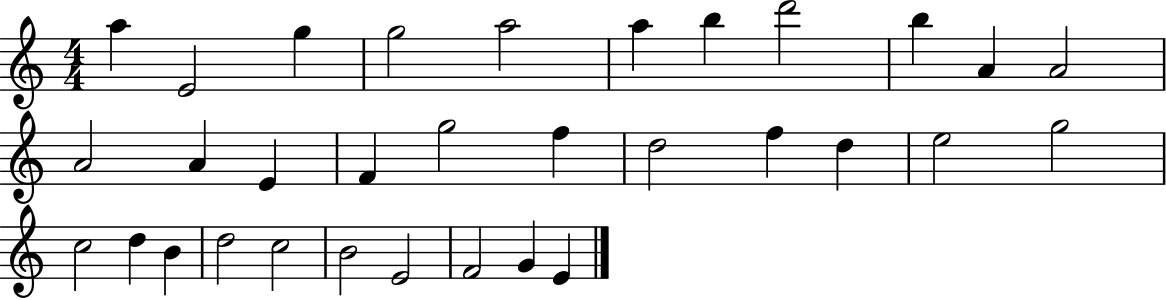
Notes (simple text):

A5/q E4/h G5/q G5/h A5/h A5/q B5/q D6/h B5/q A4/q A4/h A4/h A4/q E4/q F4/q G5/h F5/q D5/h F5/q D5/q E5/h G5/h C5/h D5/q B4/q D5/h C5/h B4/h E4/h F4/h G4/q E4/q